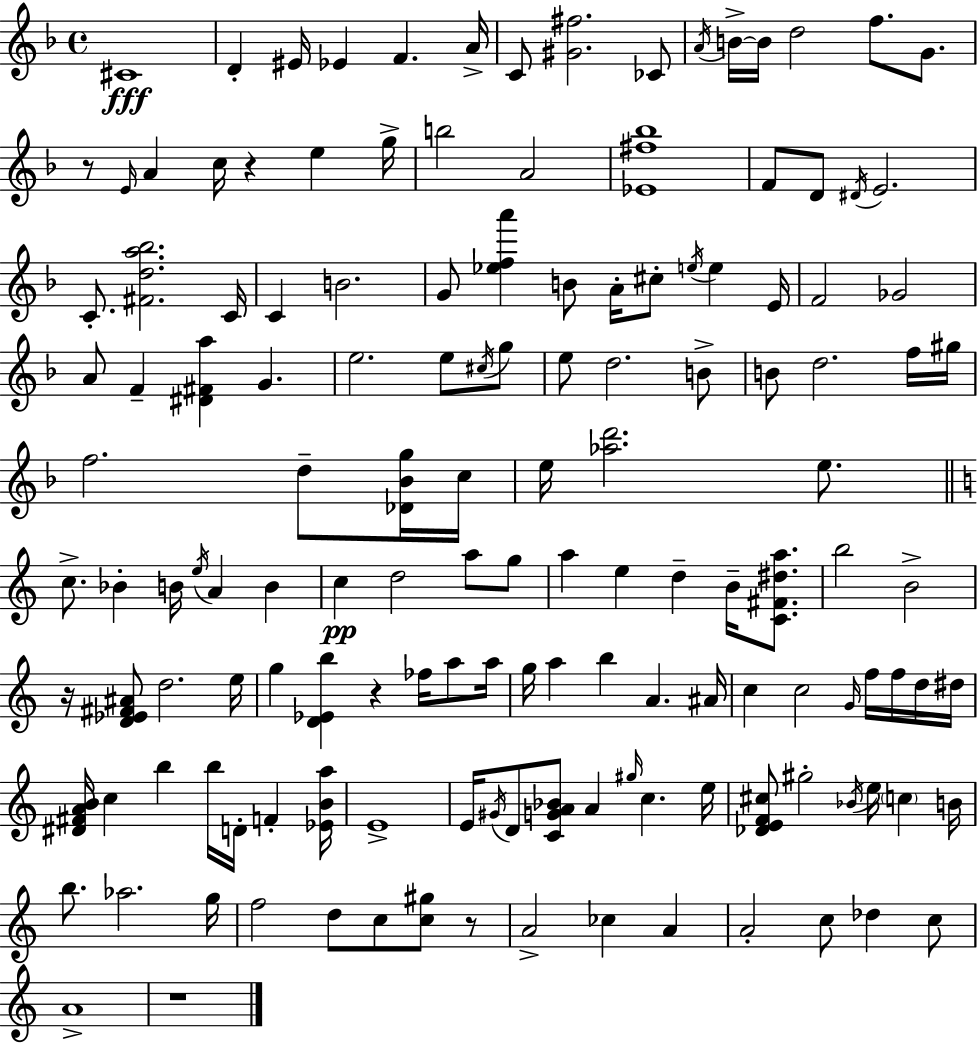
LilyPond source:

{
  \clef treble
  \time 4/4
  \defaultTimeSignature
  \key d \minor
  cis'1\fff | d'4-. eis'16 ees'4 f'4. a'16-> | c'8 <gis' fis''>2. ces'8 | \acciaccatura { a'16 } b'16->~ b'16 d''2 f''8. g'8. | \break r8 \grace { e'16 } a'4 c''16 r4 e''4 g''16-> | b''2 a'2 | <ees' fis'' bes''>1 | f'8 d'8 \acciaccatura { dis'16 } e'2. | \break c'8.-. <fis' d'' a'' bes''>2. c'16 | c'4 b'2. | g'8 <ees'' f'' a'''>4 b'8 a'16-. cis''8-. \acciaccatura { e''16 } e''4 e'16 | f'2 ges'2 | \break a'8 f'4-- <dis' fis' a''>4 g'4. | e''2. e''8 \acciaccatura { cis''16 } g''8 | e''8 d''2. b'8-> | b'8 d''2. f''16 gis''16 | \break f''2. d''8-- <des' bes' g''>16 c''16 | e''16 <aes'' d'''>2. e''8. | \bar "||" \break \key c \major c''8.-> bes'4-. b'16 \acciaccatura { e''16 } a'4 b'4 | c''4\pp d''2 a''8 g''8 | a''4 e''4 d''4-- b'16-- <c' fis' dis'' a''>8. | b''2 b'2-> | \break r16 <d' ees' fis' ais'>8 d''2. e''16 | g''4 <d' ees' b''>4 r4 fes''16 a''8 a''16 | g''16 a''4 b''4 a'4. ais'16 | c''4 c''2 \grace { g'16 } f''16 f''16 d''16 dis''16 | \break <dis' fis' a' b'>16 c''4 b''4 b''16 d'16-. f'4-. <ees' b' a''>16 | e'1-> | e'16 \acciaccatura { gis'16 } d'8 <c' g' a' bes'>8 a'4 \grace { gis''16 } c''4. e''16 | <des' e' f' cis''>8 gis''2-. \acciaccatura { bes'16 } e''16 \parenthesize c''4 b'16 | \break b''8. aes''2. g''16 | f''2 d''8 c''8 <c'' gis''>8 r8 | a'2-> ces''4 a'4 | a'2-. c''8 des''4 c''8 | \break a'1-> | r1 | \bar "|."
}